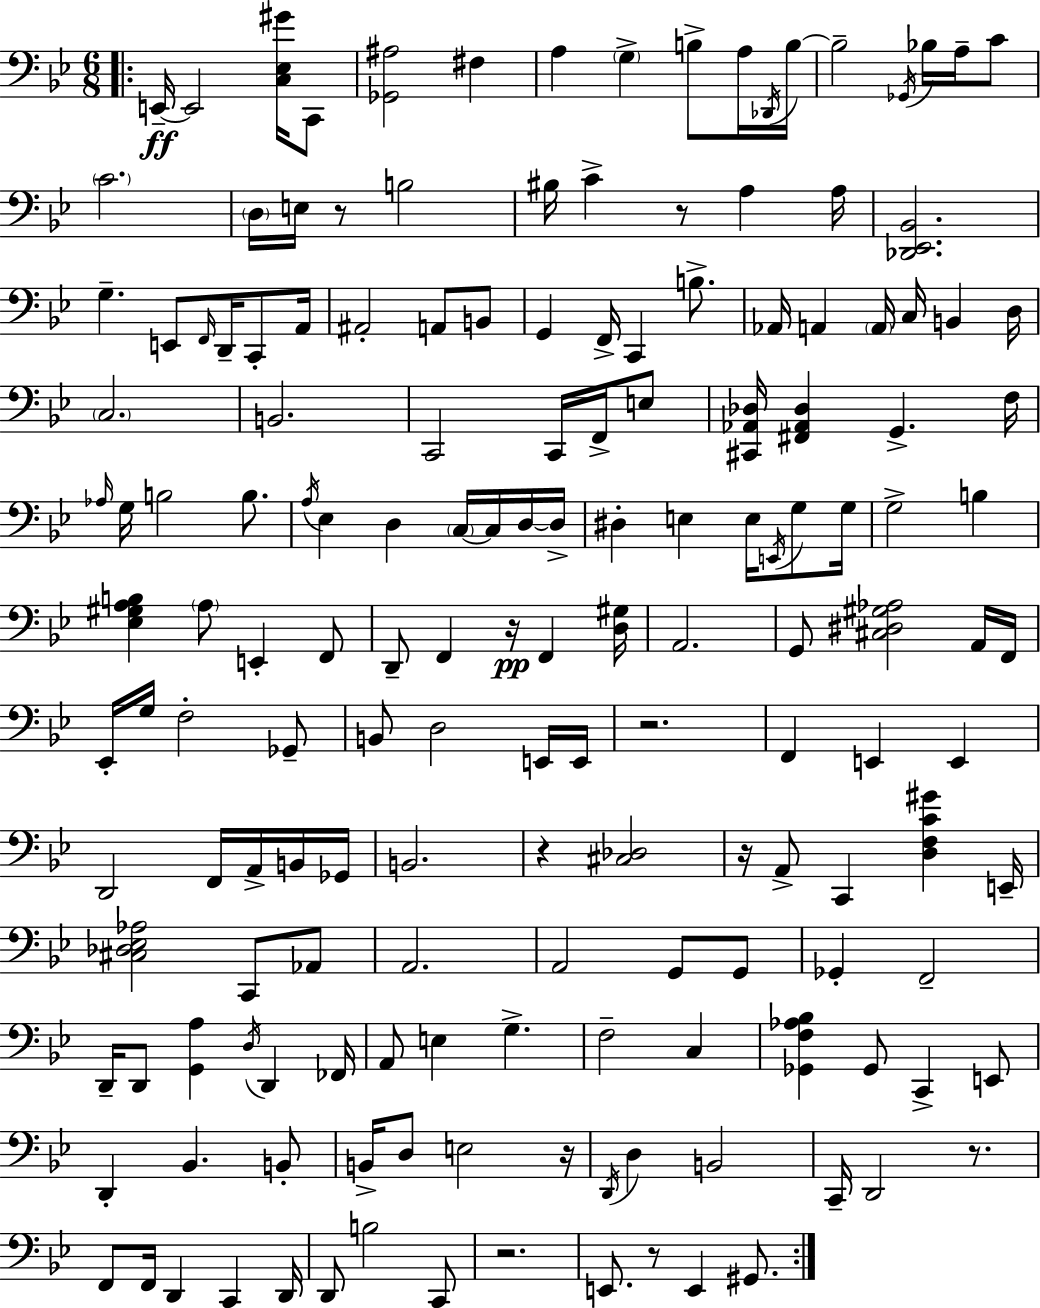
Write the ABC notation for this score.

X:1
T:
M:6/8
L:1/8
K:Bb clef=bass
|: !ff!!tenuto!=E,,/2- =E,,4 [C,_E,^G]/2 C,, | [_G,,^A,]4 ^F,2 | A,2 !accent!G,2 !accent!=B, A,/2 {/_D,,/2} =B,/2- | !tenuto!=B,4 {/_G,,/2} _B,/2 !tenuto!A,/2 C |
C6 | D,/2 =E,/2 z =B,4 | ^B,/2 !accent!C2 z A,2 A,/2 | [_D,,E,,B,,]6 |
!tenuto!G,3 =E,, {F,,/2} !tenuto!D,,/2 .C,, A,,/2 | .^A,,4 =A,, =B,, | G,,2 !accent!F,,/2 C,,2 !accent!=B,3/2 | _A,,/2 =A,,2 =A,,/2 C,/2 =B,,2 D,/2 |
C,6 | =B,,6 | C,,4 C,,/2 !accent!F,,/2 =E, | [^C,,_A,,_D,]/2 [^F,,_A,,_D,]2 !accent!G,,3 =F,/2 |
{_A,/2} G,/2 =B,4 =B,3/2 | {/A,/2} E,2 D,2 C,/2- C,/2 D,/2- !accent!D,/2 | .^D,2 =E,2 =E,/2 {/=E,,/2} G, G,/2 | !accent!G,4 =B,2 |
[E,^G,A,=B,]2 A, .=E,,2 F,, | !tenuto!D,, F,,2 !pp!z/2 F,,2 [D,^G,]/2 | A,,6 | G,, [^C,^D,^G,_A,]4 =A,,/2 F,,/2 |
.E,,/2 G,/2 .F,4 !tenuto!_G,, | =B,, D,4 =E,,/2 =E,,/2 | z6 | F,,2 =E,,2 =E,,2 |
D,,4 F,,/2 !accent!A,,/2 =B,,/2 _G,,/2 | =B,,6 | z2 [^C,_D,]4 | z/2 !accent!A,, C,,2 [D,F,C^G]2 !tenuto!=E,,/2 |
[^C,_D,E,_A,]4 =C,, _A,, | A,,6 | A,,4 G,, G,, | ._G,,2 !tenuto!F,,4 |
!tenuto!D,,/2 D,, [G,,A,]2 {/D,/2} D,,2 _F,,/2 | A,, =E,2 !accent!G,3 | !tenuto!F,4 C,2 | [_G,,F,_A,B,]2 _G,, !accent!C,,2 =E,, |
.D,,2 B,,3 .=B,, | !accent!=B,,/2 D, =E,4 z/2 | {/D,,/2} D,2 =B,,4 | !tenuto!C,,/2 D,,4 z3/2 |
F,, F,,/2 D,,2 C,,2 D,,/2 | D,, =B,4 C,, | z6 | =E,,3/2 z =E,,2 ^G,,3/2 :|